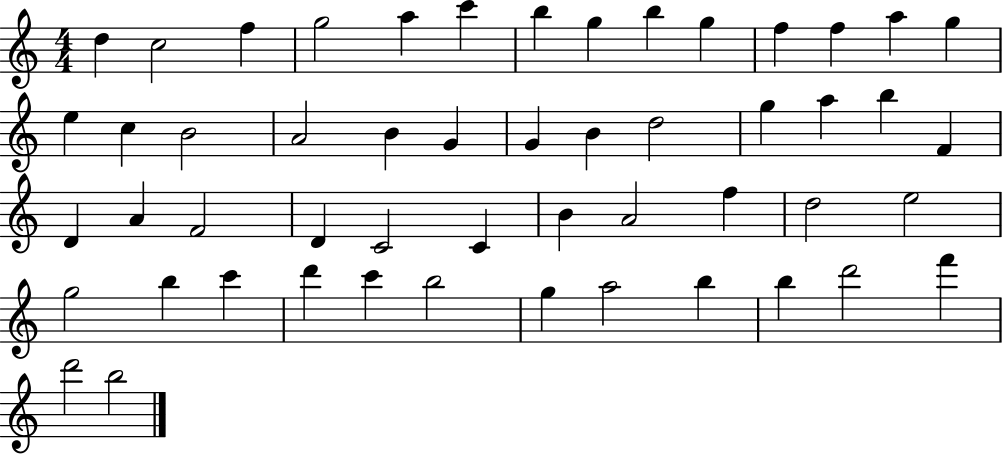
{
  \clef treble
  \numericTimeSignature
  \time 4/4
  \key c \major
  d''4 c''2 f''4 | g''2 a''4 c'''4 | b''4 g''4 b''4 g''4 | f''4 f''4 a''4 g''4 | \break e''4 c''4 b'2 | a'2 b'4 g'4 | g'4 b'4 d''2 | g''4 a''4 b''4 f'4 | \break d'4 a'4 f'2 | d'4 c'2 c'4 | b'4 a'2 f''4 | d''2 e''2 | \break g''2 b''4 c'''4 | d'''4 c'''4 b''2 | g''4 a''2 b''4 | b''4 d'''2 f'''4 | \break d'''2 b''2 | \bar "|."
}